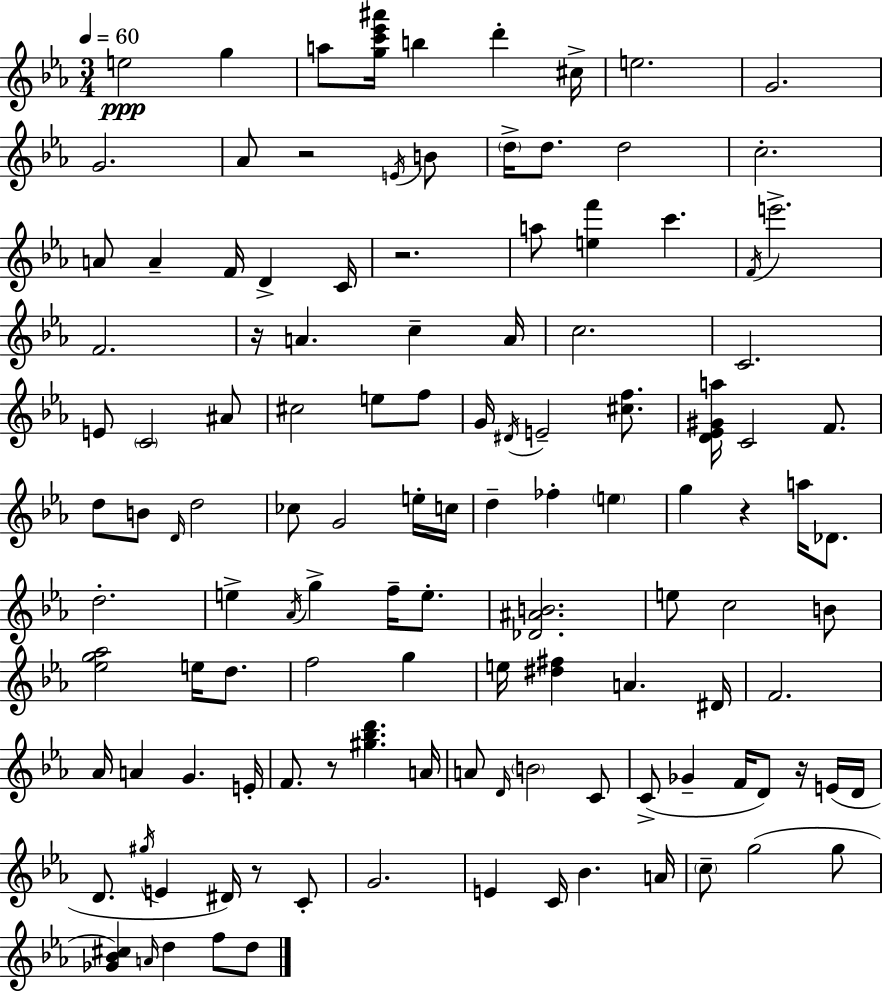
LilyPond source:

{
  \clef treble
  \numericTimeSignature
  \time 3/4
  \key ees \major
  \tempo 4 = 60
  e''2\ppp g''4 | a''8 <g'' c''' ees''' ais'''>16 b''4 d'''4-. cis''16-> | e''2. | g'2. | \break g'2. | aes'8 r2 \acciaccatura { e'16 } b'8 | \parenthesize d''16-> d''8. d''2 | c''2.-. | \break a'8 a'4-- f'16 d'4-> c'16 | r2. | a''8 <e'' f'''>4 c'''4. | \acciaccatura { f'16 } e'''2.-> | \break f'2. | r16 a'4. c''4-- a'16 | c''2. | c'2. | \break e'8 \parenthesize c'2 ais'8 | cis''2 e''8 f''8 | g'16 \acciaccatura { dis'16 } e'2-- <cis'' f''>8. | <d' ees' gis' a''>16 c'2 f'8. | \break d''8 b'8 \grace { d'16 } d''2 | ces''8 g'2 e''16-. c''16 | d''4-- fes''4-. \parenthesize e''4 | g''4 r4 a''16 des'8. | \break d''2.-. | e''4-> \acciaccatura { aes'16 } g''4-> f''16-- e''8.-. | <des' ais' b'>2. | e''8 c''2 b'8 | \break <ees'' g'' aes''>2 e''16 d''8. | f''2 g''4 | e''16 <dis'' fis''>4 a'4. dis'16 | f'2. | \break aes'16 a'4 g'4. e'16-. | f'8. r8 <gis'' bes'' d'''>4. a'16 | a'8 \grace { d'16 } \parenthesize b'2 c'8 | c'8->( ges'4-- f'16 d'8) r16 e'16( d'16 | \break d'8. \acciaccatura { gis''16 } e'4 dis'16) r8 c'8-. | g'2. | e'4 c'16 bes'4. a'16 | \parenthesize c''8-- g''2( g''8 | \break <ges' bes' cis''>4) \grace { a'16 } d''4 f''8 d''8 | \bar "|."
}